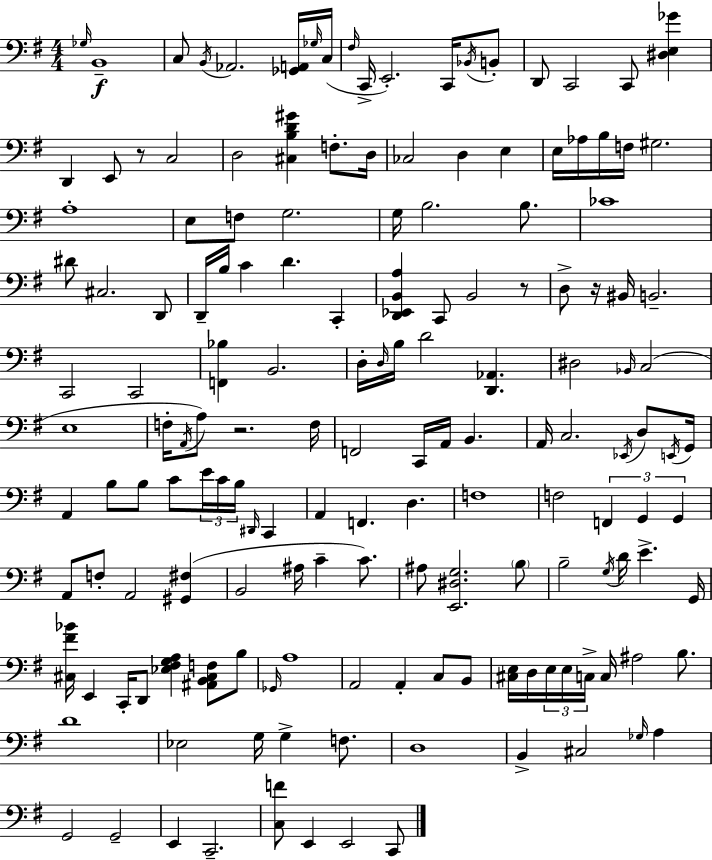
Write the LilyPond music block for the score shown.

{
  \clef bass
  \numericTimeSignature
  \time 4/4
  \key g \major
  \grace { ges16 }\f b,1-- | c8 \acciaccatura { b,16 } aes,2. <ges, a,>16 \grace { ges16 }( c16 | \grace { fis16 } c,16-> e,2.-.) c,16 \acciaccatura { bes,16 } b,8-. | d,8 c,2 c,8 <dis e ges'>4 | \break d,4 e,8 r8 c2 | d2 <cis b d' gis'>4 f8.-. d16 | ces2 d4 e4 | e16 aes16 b16 f16 gis2. | \break a1-. | e8 f8 g2. | g16 b2. b8. | ces'1 | \break dis'8 cis2. d,8 | d,16-- b16 c'4 d'4. c,4-. | <d, ees, b, a>4 c,8 b,2 r8 | d8-> r16 bis,16 b,2.-- | \break c,2 c,2 | <f, bes>4 b,2. | d16-. \grace { d16 } b16 d'2 <d, aes,>4. | dis2 \grace { bes,16 } c2( | \break e1 | f16-. \acciaccatura { a,16 } a8) r2. f16 | f,2 c,16 a,16 b,4. | a,16 c2. \acciaccatura { ees,16 } d8 \acciaccatura { e,16 } g,16 | \break a,4 b8 b8 c'8 \tuplet 3/2 { e'16 c'16 b16 } \grace { dis,16 } c,4 | a,4 f,4. d4. | f1 | f2 \tuplet 3/2 { f,4 g,4 g,4 } | \break a,8 f8-. a,2 <gis, fis>4( | b,2 ais16 c'4-- c'8.) | ais8 <e, dis g>2. \parenthesize b8 | b2-- \acciaccatura { g16 } d'16 e'4.-> g,16 | \break <cis fis' bes'>16 e,4 c,16-. d,8 <ees fis g a>4 <ais, b, cis f>8 b8 | \grace { ges,16 } a1 | a,2 a,4-. c8 b,8 | <cis e>16 d16 \tuplet 3/2 { e16 e16 c16-> } c16 ais2 b8. | \break d'1 | ees2 g16 g4-> f8. | d1 | b,4-> cis2 \grace { ges16 } a4 | \break g,2 g,2-- | e,4 c,2.-- | <c f'>8 e,4 e,2 c,8 | \bar "|."
}